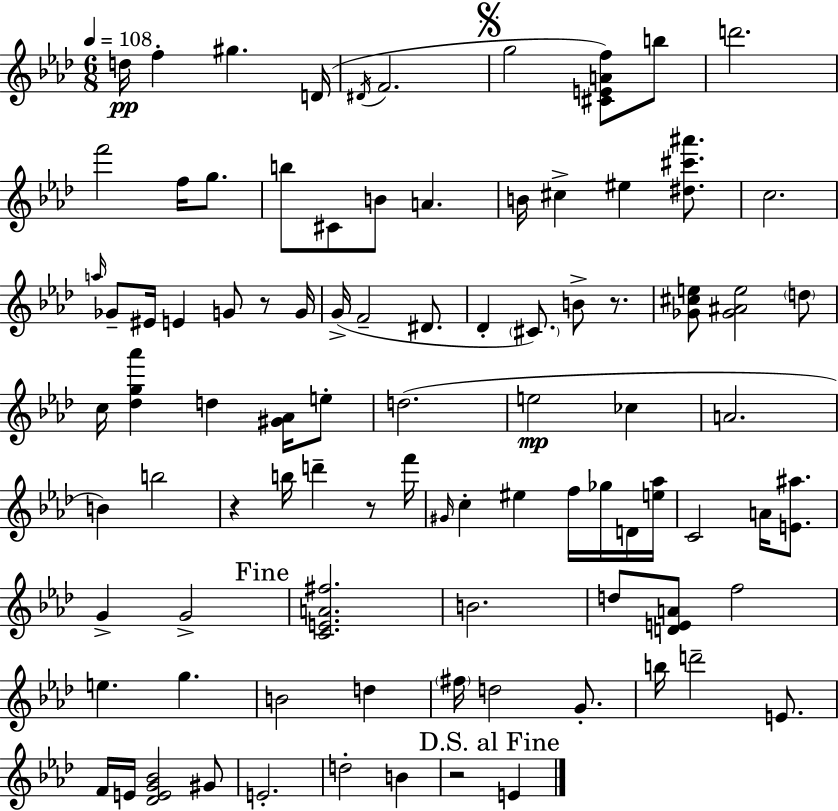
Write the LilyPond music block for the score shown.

{
  \clef treble
  \numericTimeSignature
  \time 6/8
  \key f \minor
  \tempo 4 = 108
  d''16\pp f''4-. gis''4. d'16( | \acciaccatura { dis'16 } f'2. | \mark \markup { \musicglyph "scripts.segno" } g''2 <cis' e' a' f''>8) b''8 | d'''2. | \break f'''2 f''16 g''8. | b''8 cis'8 b'8 a'4. | b'16 cis''4-> eis''4 <dis'' cis''' ais'''>8. | c''2. | \break \grace { a''16 } ges'8-- eis'16 e'4 g'8 r8 g'16 | g'16->( f'2-- dis'8. | des'4-. \parenthesize cis'8.) b'8-> r8. | <ges' cis'' e''>8 <ges' ais' e''>2 \parenthesize d''8 | \break c''16 <des'' g'' aes'''>4 d''4 <gis' aes'>16 e''8-. | d''2.( | e''2\mp ces''4 | a'2. | \break b'4) b''2 | r4 b''16 d'''4-- r8 f'''16 | \grace { gis'16 } c''4-. eis''4 f''16 ges''16 d'16 <e'' aes''>16 | c'2 a'16 <e' ais''>8. | \break g'4-> g'2-> | \once \override Score.RehearsalMark.break-visibility = #begin-of-line-invisible \once \override Score.RehearsalMark.self-alignment-X = #RIGHT \mark "Fine" <c' e' a' fis''>2. | b'2. | d''8 <d' e' a'>8 f''2 | \break e''4. g''4. | b'2 d''4 | \parenthesize fis''16 d''2 g'8.-. | b''16 d'''2-- e'8. | \break f'16 e'16 <des' e' g' bes'>2 gis'8 | e'2.-. | d''2-. b'4 | r2 e'4 | \break \once \override Score.RehearsalMark.break-visibility = #begin-of-line-invisible \once \override Score.RehearsalMark.self-alignment-X = #RIGHT \mark "D.S. al Fine" \bar "|."
}